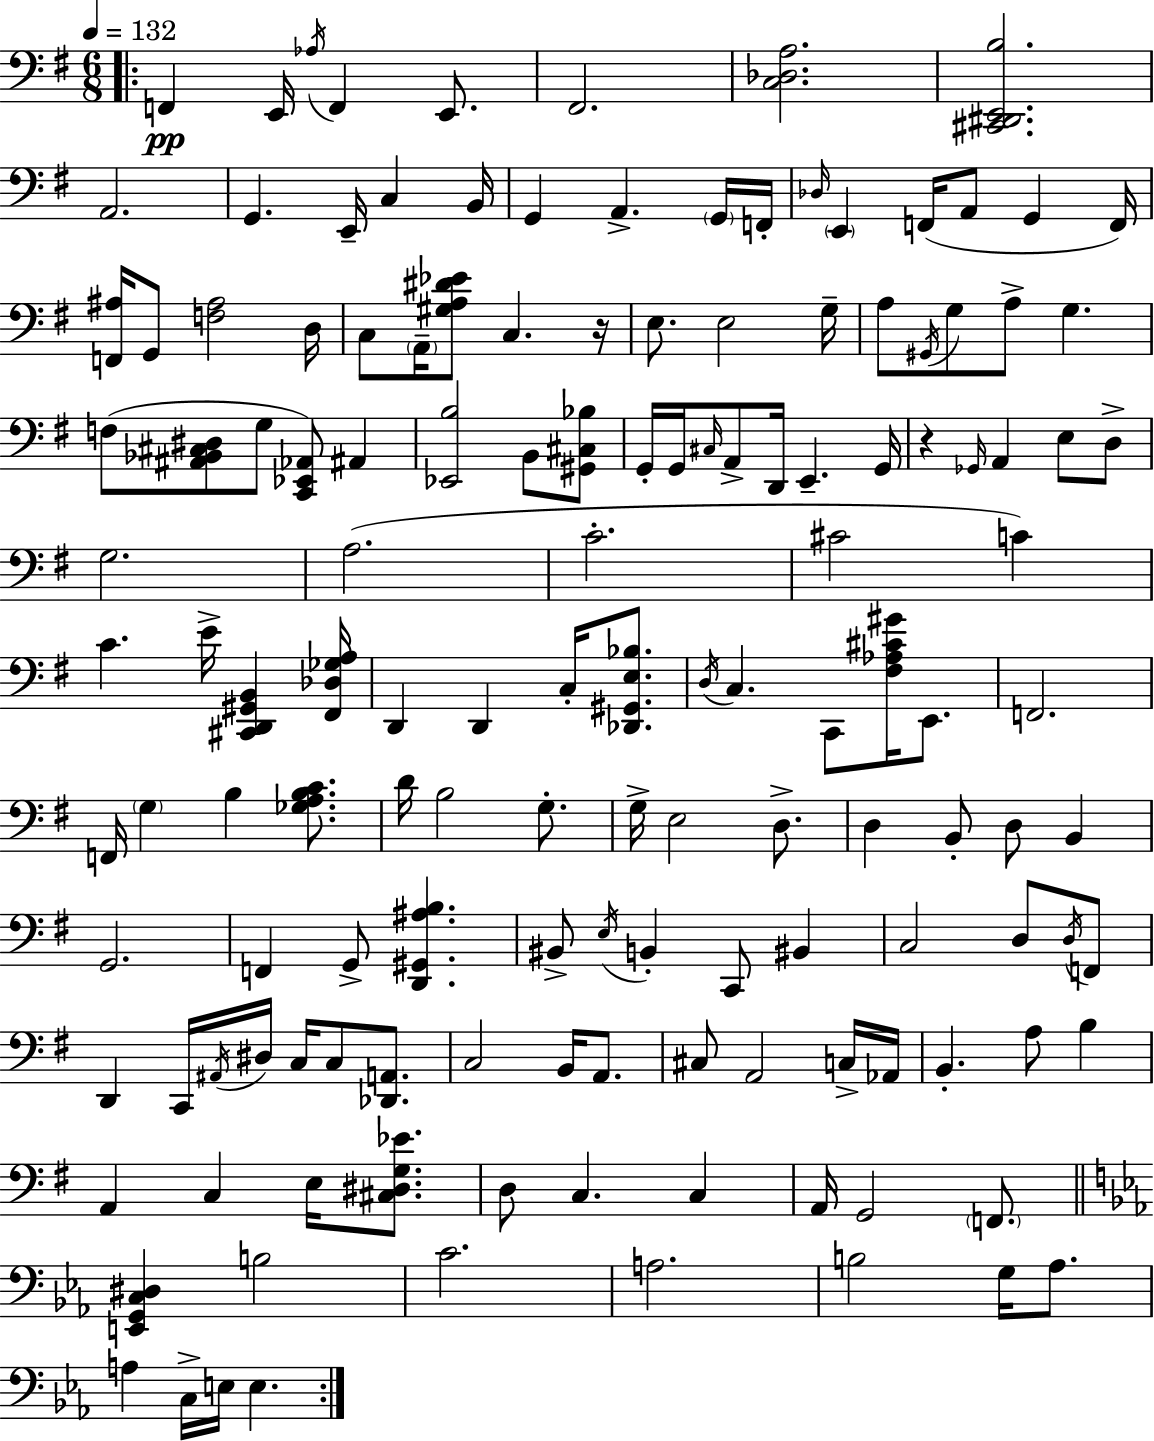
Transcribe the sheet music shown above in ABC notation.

X:1
T:
M:6/8
L:1/8
Q:1/4=132
K:Em clef=bass
|: !pp!=F,,2 E,,/2 {/_A,/2} =F,,2 E,,3/2 | F,,6 | [C,_D,A,]6 | [^C,,^D,,E,,B,]6 |
A,,6 | G,,3 !tenuto!E,,/2 C,2 B,,/2 | G,,2 !accent!A,,3 G,,/2 .=F,,/2 | {_D,/2} E,,2 (=F,,/2 A,, G,,2 =F,,/2) |
[=F,,^A,]/2 G,, [=F,^A,]4 D,/2 | C, !tenuto!A,,/2 [^G,A,^D_E] C,3 z/2 | E,3/2 E,4 !tenuto!G,/2 | A, {/^G,,/2} =G, !accent!A, =G,3 |
(=F, [^A,,_B,,^C,^D,] G, [=C,,_E,,_A,,]) ^A,,2 | [_E,,B,]4 B,, [^G,,^C,_B,] | .G,,/2 G,,/2 {^C,/2} !accent!A,, D,,/2 !tenuto!E,,3 G,,/2 | z2 {_G,,/2} A,,2 E, !accent!D, |
G,6 | (A,6 | .C6 | ^C4 =C2) |
C3 !accent!E/2 [^C,,D,,^G,,B,,]2 [F,,_D,_G,A,]/2 | D,,2 D,,2 .C,/2 [_D,,^G,,E,_B,]3/2 | {/D,/2} C,3 C,, [F,_A,^C^G]/2 E,,3/2 | =F,,6 |
=F,,/2 G,2 B,2 [_G,A,B,C]3/2 | D/2 B,4 .G,3/2 | !accent!G,/2 E,4 !accent!D,3/2 | D,2 .B,, D, B,,2 |
G,,6 | =F,,2 !accent!G,, [D,,^G,,^A,B,]3 | !accent!^B,, {/E,/2} .=B,,2 C,, ^B,,2 | C,4 D, {/D,/2} =F,, |
D,,2 C,,/2 {/^A,,/2} ^D,/2 C,/2 C, [_D,,=A,,]3/2 | C,4 B,,/2 A,,3/2 | ^C, A,,4 !accent!=C,/2 _A,,/2 | .B,,3 A, B,2 |
A,,2 C,2 E,/2 [^C,^D,G,_E]3/2 | D, C,3 C,2 | A,,/2 G,,4 =F,,3/2 ||
K:Cm clef=bass
[=E,,G,,C,^D,]2 =B,4 | C6 | =A,6 | =B,4 G,/2 A,3/2 |
=A,2 !accent!C,/2 =E,/2 =E,3 :|